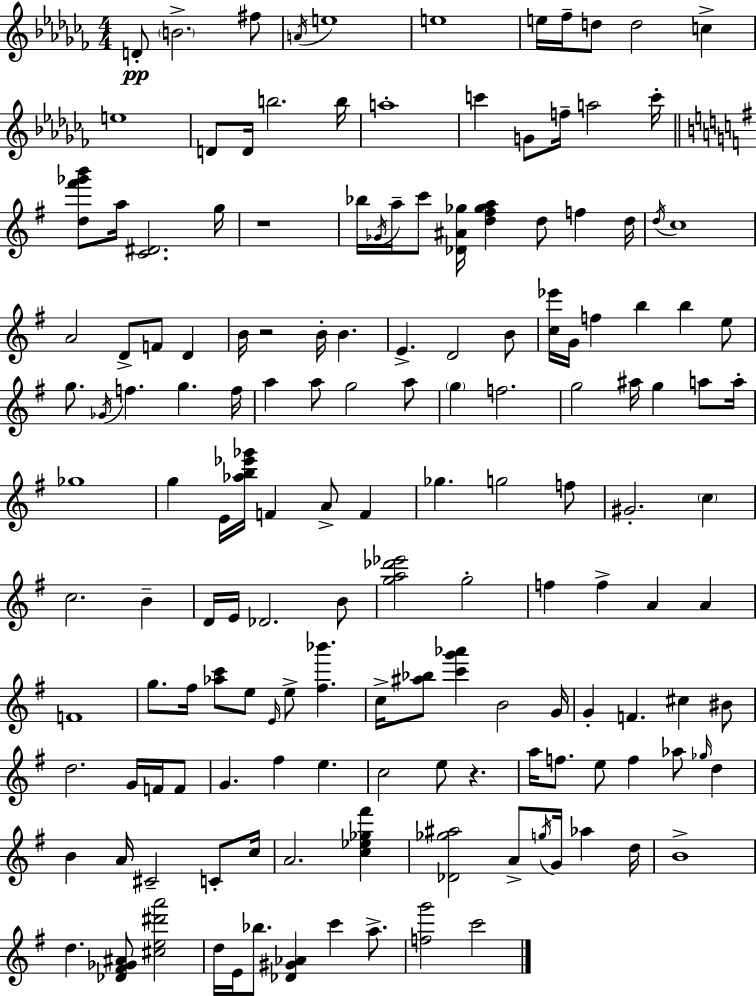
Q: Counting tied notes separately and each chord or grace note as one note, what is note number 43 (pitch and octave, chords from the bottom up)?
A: B4